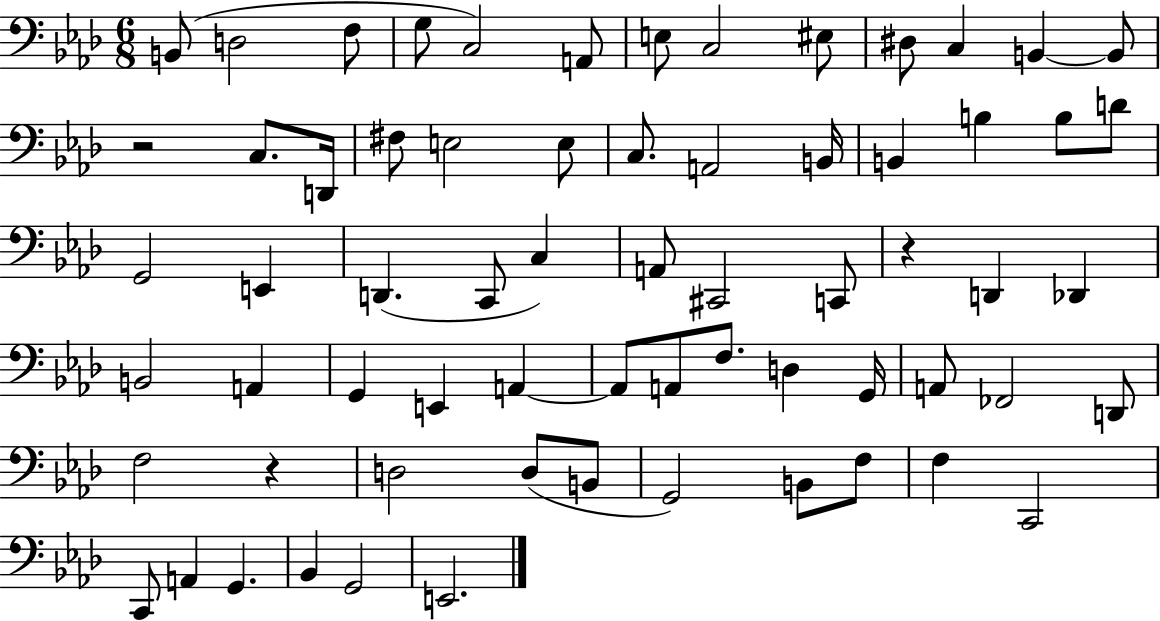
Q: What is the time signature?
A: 6/8